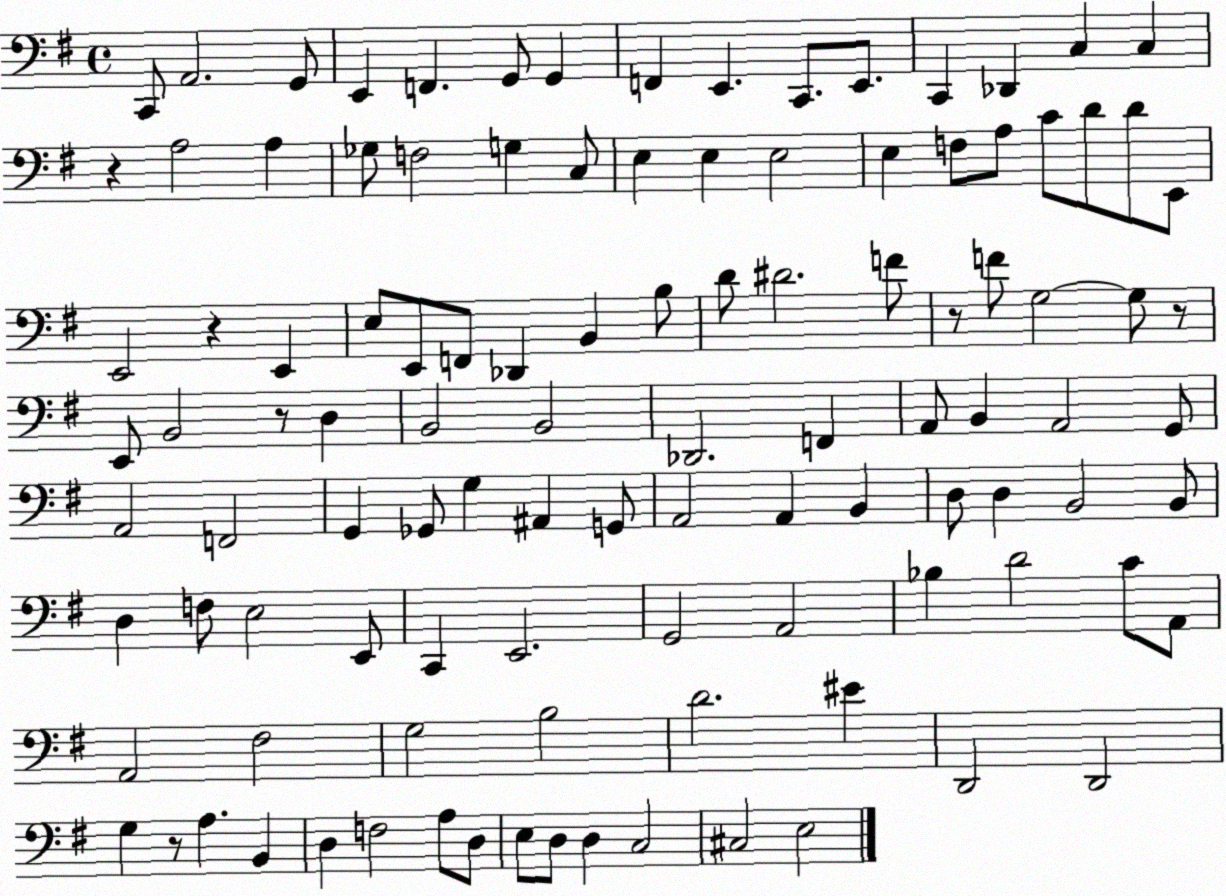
X:1
T:
M:C
L:1/8
K:G clef=bass
C,, A,,6 G,, | E,,2 =F,,3 G,, G,,2 | =F,,2 E,,3 C,,3/2 E,,3/2 | C,,2 _D,,2 C,2 C,2 |
z2 A,4 A,2 | _G, =F,4 =G,2 C, | E,2 E,2 E,4 | E,2 =F, A, C D D E,, |
E,,4 z2 E,,2 | E, E,, =F,, _D,,2 B,,2 B, | D ^D6 =F | z =F G,4- G, z |
E,, B,,4 z D,2 | B,,4 B,,4 | _D,,6 =F,,2 | A,, B,,2 A,,4 G,, |
A,,4 =F,,4 | G,,2 _G,, =G,2 ^A,,2 =G,, | A,,4 A,,2 B,,2 | D, D,2 B,,4 B,, |
D,2 =F, E,4 E,, | C,,2 E,,6 | G,,4 A,,4 | _B,2 D4 C A,, |
A,,4 F,4 | G,4 B,4 | D6 ^E2 | D,,4 D,,4 |
G,2 z A,3 B,,2 | D,2 =F,4 A, D, | E, D, D,2 C,4 | ^C,4 E,4 |]